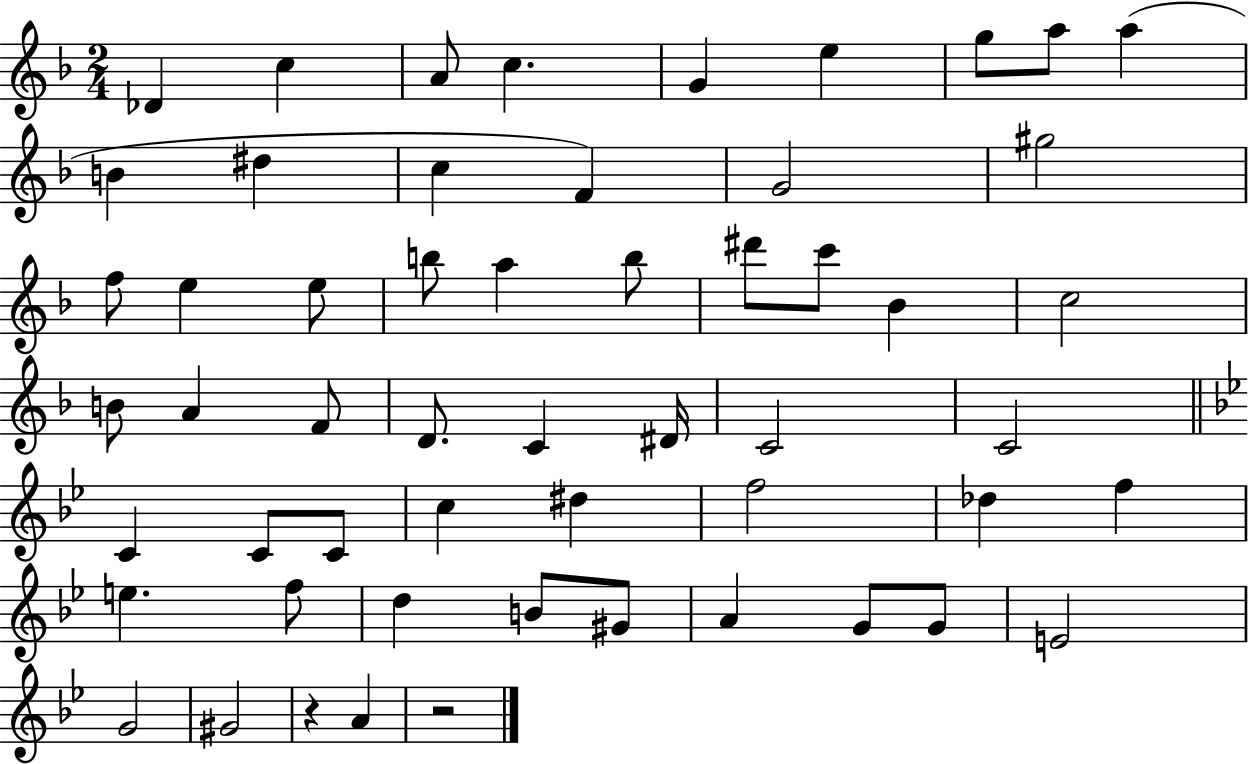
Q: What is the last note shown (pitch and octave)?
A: A4